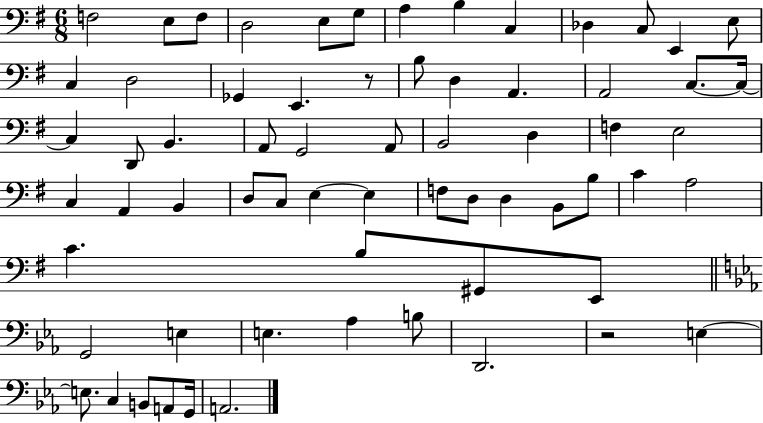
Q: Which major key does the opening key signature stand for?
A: G major